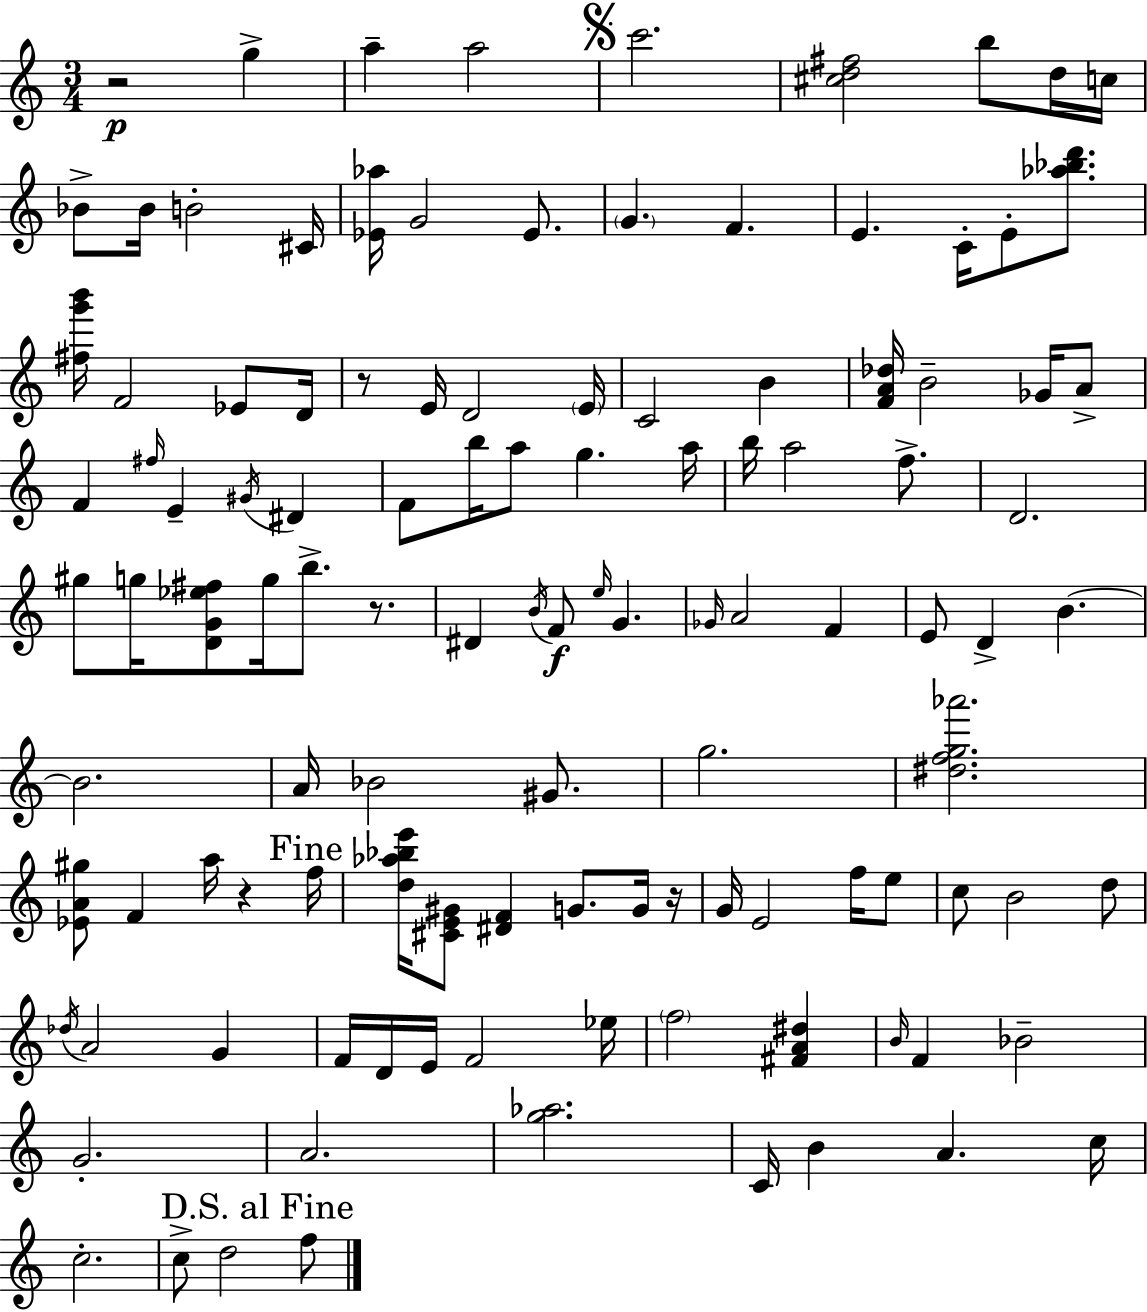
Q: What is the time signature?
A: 3/4